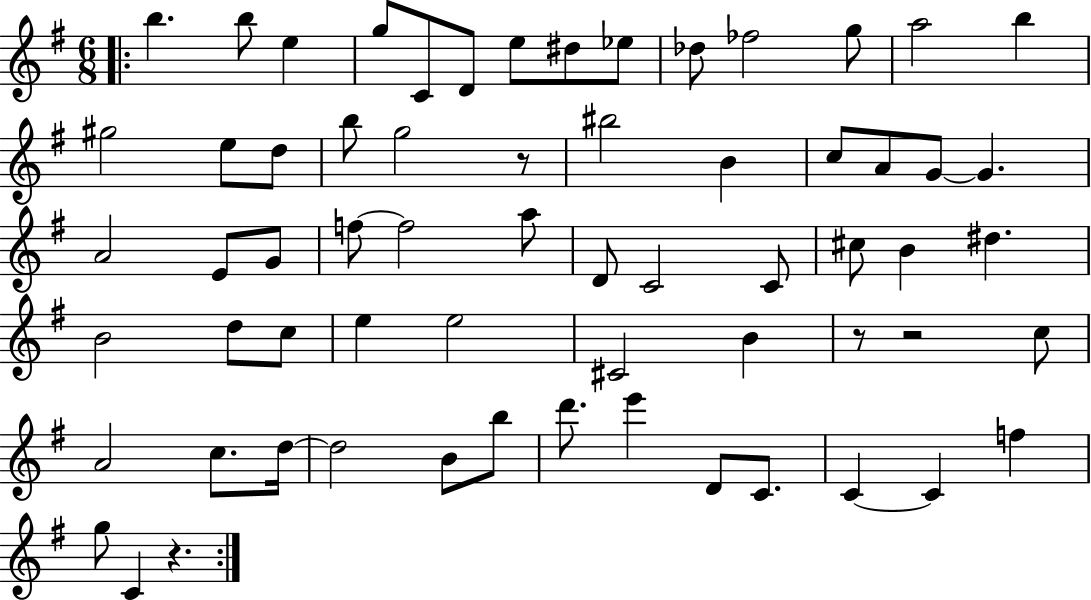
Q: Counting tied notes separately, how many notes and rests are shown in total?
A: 64